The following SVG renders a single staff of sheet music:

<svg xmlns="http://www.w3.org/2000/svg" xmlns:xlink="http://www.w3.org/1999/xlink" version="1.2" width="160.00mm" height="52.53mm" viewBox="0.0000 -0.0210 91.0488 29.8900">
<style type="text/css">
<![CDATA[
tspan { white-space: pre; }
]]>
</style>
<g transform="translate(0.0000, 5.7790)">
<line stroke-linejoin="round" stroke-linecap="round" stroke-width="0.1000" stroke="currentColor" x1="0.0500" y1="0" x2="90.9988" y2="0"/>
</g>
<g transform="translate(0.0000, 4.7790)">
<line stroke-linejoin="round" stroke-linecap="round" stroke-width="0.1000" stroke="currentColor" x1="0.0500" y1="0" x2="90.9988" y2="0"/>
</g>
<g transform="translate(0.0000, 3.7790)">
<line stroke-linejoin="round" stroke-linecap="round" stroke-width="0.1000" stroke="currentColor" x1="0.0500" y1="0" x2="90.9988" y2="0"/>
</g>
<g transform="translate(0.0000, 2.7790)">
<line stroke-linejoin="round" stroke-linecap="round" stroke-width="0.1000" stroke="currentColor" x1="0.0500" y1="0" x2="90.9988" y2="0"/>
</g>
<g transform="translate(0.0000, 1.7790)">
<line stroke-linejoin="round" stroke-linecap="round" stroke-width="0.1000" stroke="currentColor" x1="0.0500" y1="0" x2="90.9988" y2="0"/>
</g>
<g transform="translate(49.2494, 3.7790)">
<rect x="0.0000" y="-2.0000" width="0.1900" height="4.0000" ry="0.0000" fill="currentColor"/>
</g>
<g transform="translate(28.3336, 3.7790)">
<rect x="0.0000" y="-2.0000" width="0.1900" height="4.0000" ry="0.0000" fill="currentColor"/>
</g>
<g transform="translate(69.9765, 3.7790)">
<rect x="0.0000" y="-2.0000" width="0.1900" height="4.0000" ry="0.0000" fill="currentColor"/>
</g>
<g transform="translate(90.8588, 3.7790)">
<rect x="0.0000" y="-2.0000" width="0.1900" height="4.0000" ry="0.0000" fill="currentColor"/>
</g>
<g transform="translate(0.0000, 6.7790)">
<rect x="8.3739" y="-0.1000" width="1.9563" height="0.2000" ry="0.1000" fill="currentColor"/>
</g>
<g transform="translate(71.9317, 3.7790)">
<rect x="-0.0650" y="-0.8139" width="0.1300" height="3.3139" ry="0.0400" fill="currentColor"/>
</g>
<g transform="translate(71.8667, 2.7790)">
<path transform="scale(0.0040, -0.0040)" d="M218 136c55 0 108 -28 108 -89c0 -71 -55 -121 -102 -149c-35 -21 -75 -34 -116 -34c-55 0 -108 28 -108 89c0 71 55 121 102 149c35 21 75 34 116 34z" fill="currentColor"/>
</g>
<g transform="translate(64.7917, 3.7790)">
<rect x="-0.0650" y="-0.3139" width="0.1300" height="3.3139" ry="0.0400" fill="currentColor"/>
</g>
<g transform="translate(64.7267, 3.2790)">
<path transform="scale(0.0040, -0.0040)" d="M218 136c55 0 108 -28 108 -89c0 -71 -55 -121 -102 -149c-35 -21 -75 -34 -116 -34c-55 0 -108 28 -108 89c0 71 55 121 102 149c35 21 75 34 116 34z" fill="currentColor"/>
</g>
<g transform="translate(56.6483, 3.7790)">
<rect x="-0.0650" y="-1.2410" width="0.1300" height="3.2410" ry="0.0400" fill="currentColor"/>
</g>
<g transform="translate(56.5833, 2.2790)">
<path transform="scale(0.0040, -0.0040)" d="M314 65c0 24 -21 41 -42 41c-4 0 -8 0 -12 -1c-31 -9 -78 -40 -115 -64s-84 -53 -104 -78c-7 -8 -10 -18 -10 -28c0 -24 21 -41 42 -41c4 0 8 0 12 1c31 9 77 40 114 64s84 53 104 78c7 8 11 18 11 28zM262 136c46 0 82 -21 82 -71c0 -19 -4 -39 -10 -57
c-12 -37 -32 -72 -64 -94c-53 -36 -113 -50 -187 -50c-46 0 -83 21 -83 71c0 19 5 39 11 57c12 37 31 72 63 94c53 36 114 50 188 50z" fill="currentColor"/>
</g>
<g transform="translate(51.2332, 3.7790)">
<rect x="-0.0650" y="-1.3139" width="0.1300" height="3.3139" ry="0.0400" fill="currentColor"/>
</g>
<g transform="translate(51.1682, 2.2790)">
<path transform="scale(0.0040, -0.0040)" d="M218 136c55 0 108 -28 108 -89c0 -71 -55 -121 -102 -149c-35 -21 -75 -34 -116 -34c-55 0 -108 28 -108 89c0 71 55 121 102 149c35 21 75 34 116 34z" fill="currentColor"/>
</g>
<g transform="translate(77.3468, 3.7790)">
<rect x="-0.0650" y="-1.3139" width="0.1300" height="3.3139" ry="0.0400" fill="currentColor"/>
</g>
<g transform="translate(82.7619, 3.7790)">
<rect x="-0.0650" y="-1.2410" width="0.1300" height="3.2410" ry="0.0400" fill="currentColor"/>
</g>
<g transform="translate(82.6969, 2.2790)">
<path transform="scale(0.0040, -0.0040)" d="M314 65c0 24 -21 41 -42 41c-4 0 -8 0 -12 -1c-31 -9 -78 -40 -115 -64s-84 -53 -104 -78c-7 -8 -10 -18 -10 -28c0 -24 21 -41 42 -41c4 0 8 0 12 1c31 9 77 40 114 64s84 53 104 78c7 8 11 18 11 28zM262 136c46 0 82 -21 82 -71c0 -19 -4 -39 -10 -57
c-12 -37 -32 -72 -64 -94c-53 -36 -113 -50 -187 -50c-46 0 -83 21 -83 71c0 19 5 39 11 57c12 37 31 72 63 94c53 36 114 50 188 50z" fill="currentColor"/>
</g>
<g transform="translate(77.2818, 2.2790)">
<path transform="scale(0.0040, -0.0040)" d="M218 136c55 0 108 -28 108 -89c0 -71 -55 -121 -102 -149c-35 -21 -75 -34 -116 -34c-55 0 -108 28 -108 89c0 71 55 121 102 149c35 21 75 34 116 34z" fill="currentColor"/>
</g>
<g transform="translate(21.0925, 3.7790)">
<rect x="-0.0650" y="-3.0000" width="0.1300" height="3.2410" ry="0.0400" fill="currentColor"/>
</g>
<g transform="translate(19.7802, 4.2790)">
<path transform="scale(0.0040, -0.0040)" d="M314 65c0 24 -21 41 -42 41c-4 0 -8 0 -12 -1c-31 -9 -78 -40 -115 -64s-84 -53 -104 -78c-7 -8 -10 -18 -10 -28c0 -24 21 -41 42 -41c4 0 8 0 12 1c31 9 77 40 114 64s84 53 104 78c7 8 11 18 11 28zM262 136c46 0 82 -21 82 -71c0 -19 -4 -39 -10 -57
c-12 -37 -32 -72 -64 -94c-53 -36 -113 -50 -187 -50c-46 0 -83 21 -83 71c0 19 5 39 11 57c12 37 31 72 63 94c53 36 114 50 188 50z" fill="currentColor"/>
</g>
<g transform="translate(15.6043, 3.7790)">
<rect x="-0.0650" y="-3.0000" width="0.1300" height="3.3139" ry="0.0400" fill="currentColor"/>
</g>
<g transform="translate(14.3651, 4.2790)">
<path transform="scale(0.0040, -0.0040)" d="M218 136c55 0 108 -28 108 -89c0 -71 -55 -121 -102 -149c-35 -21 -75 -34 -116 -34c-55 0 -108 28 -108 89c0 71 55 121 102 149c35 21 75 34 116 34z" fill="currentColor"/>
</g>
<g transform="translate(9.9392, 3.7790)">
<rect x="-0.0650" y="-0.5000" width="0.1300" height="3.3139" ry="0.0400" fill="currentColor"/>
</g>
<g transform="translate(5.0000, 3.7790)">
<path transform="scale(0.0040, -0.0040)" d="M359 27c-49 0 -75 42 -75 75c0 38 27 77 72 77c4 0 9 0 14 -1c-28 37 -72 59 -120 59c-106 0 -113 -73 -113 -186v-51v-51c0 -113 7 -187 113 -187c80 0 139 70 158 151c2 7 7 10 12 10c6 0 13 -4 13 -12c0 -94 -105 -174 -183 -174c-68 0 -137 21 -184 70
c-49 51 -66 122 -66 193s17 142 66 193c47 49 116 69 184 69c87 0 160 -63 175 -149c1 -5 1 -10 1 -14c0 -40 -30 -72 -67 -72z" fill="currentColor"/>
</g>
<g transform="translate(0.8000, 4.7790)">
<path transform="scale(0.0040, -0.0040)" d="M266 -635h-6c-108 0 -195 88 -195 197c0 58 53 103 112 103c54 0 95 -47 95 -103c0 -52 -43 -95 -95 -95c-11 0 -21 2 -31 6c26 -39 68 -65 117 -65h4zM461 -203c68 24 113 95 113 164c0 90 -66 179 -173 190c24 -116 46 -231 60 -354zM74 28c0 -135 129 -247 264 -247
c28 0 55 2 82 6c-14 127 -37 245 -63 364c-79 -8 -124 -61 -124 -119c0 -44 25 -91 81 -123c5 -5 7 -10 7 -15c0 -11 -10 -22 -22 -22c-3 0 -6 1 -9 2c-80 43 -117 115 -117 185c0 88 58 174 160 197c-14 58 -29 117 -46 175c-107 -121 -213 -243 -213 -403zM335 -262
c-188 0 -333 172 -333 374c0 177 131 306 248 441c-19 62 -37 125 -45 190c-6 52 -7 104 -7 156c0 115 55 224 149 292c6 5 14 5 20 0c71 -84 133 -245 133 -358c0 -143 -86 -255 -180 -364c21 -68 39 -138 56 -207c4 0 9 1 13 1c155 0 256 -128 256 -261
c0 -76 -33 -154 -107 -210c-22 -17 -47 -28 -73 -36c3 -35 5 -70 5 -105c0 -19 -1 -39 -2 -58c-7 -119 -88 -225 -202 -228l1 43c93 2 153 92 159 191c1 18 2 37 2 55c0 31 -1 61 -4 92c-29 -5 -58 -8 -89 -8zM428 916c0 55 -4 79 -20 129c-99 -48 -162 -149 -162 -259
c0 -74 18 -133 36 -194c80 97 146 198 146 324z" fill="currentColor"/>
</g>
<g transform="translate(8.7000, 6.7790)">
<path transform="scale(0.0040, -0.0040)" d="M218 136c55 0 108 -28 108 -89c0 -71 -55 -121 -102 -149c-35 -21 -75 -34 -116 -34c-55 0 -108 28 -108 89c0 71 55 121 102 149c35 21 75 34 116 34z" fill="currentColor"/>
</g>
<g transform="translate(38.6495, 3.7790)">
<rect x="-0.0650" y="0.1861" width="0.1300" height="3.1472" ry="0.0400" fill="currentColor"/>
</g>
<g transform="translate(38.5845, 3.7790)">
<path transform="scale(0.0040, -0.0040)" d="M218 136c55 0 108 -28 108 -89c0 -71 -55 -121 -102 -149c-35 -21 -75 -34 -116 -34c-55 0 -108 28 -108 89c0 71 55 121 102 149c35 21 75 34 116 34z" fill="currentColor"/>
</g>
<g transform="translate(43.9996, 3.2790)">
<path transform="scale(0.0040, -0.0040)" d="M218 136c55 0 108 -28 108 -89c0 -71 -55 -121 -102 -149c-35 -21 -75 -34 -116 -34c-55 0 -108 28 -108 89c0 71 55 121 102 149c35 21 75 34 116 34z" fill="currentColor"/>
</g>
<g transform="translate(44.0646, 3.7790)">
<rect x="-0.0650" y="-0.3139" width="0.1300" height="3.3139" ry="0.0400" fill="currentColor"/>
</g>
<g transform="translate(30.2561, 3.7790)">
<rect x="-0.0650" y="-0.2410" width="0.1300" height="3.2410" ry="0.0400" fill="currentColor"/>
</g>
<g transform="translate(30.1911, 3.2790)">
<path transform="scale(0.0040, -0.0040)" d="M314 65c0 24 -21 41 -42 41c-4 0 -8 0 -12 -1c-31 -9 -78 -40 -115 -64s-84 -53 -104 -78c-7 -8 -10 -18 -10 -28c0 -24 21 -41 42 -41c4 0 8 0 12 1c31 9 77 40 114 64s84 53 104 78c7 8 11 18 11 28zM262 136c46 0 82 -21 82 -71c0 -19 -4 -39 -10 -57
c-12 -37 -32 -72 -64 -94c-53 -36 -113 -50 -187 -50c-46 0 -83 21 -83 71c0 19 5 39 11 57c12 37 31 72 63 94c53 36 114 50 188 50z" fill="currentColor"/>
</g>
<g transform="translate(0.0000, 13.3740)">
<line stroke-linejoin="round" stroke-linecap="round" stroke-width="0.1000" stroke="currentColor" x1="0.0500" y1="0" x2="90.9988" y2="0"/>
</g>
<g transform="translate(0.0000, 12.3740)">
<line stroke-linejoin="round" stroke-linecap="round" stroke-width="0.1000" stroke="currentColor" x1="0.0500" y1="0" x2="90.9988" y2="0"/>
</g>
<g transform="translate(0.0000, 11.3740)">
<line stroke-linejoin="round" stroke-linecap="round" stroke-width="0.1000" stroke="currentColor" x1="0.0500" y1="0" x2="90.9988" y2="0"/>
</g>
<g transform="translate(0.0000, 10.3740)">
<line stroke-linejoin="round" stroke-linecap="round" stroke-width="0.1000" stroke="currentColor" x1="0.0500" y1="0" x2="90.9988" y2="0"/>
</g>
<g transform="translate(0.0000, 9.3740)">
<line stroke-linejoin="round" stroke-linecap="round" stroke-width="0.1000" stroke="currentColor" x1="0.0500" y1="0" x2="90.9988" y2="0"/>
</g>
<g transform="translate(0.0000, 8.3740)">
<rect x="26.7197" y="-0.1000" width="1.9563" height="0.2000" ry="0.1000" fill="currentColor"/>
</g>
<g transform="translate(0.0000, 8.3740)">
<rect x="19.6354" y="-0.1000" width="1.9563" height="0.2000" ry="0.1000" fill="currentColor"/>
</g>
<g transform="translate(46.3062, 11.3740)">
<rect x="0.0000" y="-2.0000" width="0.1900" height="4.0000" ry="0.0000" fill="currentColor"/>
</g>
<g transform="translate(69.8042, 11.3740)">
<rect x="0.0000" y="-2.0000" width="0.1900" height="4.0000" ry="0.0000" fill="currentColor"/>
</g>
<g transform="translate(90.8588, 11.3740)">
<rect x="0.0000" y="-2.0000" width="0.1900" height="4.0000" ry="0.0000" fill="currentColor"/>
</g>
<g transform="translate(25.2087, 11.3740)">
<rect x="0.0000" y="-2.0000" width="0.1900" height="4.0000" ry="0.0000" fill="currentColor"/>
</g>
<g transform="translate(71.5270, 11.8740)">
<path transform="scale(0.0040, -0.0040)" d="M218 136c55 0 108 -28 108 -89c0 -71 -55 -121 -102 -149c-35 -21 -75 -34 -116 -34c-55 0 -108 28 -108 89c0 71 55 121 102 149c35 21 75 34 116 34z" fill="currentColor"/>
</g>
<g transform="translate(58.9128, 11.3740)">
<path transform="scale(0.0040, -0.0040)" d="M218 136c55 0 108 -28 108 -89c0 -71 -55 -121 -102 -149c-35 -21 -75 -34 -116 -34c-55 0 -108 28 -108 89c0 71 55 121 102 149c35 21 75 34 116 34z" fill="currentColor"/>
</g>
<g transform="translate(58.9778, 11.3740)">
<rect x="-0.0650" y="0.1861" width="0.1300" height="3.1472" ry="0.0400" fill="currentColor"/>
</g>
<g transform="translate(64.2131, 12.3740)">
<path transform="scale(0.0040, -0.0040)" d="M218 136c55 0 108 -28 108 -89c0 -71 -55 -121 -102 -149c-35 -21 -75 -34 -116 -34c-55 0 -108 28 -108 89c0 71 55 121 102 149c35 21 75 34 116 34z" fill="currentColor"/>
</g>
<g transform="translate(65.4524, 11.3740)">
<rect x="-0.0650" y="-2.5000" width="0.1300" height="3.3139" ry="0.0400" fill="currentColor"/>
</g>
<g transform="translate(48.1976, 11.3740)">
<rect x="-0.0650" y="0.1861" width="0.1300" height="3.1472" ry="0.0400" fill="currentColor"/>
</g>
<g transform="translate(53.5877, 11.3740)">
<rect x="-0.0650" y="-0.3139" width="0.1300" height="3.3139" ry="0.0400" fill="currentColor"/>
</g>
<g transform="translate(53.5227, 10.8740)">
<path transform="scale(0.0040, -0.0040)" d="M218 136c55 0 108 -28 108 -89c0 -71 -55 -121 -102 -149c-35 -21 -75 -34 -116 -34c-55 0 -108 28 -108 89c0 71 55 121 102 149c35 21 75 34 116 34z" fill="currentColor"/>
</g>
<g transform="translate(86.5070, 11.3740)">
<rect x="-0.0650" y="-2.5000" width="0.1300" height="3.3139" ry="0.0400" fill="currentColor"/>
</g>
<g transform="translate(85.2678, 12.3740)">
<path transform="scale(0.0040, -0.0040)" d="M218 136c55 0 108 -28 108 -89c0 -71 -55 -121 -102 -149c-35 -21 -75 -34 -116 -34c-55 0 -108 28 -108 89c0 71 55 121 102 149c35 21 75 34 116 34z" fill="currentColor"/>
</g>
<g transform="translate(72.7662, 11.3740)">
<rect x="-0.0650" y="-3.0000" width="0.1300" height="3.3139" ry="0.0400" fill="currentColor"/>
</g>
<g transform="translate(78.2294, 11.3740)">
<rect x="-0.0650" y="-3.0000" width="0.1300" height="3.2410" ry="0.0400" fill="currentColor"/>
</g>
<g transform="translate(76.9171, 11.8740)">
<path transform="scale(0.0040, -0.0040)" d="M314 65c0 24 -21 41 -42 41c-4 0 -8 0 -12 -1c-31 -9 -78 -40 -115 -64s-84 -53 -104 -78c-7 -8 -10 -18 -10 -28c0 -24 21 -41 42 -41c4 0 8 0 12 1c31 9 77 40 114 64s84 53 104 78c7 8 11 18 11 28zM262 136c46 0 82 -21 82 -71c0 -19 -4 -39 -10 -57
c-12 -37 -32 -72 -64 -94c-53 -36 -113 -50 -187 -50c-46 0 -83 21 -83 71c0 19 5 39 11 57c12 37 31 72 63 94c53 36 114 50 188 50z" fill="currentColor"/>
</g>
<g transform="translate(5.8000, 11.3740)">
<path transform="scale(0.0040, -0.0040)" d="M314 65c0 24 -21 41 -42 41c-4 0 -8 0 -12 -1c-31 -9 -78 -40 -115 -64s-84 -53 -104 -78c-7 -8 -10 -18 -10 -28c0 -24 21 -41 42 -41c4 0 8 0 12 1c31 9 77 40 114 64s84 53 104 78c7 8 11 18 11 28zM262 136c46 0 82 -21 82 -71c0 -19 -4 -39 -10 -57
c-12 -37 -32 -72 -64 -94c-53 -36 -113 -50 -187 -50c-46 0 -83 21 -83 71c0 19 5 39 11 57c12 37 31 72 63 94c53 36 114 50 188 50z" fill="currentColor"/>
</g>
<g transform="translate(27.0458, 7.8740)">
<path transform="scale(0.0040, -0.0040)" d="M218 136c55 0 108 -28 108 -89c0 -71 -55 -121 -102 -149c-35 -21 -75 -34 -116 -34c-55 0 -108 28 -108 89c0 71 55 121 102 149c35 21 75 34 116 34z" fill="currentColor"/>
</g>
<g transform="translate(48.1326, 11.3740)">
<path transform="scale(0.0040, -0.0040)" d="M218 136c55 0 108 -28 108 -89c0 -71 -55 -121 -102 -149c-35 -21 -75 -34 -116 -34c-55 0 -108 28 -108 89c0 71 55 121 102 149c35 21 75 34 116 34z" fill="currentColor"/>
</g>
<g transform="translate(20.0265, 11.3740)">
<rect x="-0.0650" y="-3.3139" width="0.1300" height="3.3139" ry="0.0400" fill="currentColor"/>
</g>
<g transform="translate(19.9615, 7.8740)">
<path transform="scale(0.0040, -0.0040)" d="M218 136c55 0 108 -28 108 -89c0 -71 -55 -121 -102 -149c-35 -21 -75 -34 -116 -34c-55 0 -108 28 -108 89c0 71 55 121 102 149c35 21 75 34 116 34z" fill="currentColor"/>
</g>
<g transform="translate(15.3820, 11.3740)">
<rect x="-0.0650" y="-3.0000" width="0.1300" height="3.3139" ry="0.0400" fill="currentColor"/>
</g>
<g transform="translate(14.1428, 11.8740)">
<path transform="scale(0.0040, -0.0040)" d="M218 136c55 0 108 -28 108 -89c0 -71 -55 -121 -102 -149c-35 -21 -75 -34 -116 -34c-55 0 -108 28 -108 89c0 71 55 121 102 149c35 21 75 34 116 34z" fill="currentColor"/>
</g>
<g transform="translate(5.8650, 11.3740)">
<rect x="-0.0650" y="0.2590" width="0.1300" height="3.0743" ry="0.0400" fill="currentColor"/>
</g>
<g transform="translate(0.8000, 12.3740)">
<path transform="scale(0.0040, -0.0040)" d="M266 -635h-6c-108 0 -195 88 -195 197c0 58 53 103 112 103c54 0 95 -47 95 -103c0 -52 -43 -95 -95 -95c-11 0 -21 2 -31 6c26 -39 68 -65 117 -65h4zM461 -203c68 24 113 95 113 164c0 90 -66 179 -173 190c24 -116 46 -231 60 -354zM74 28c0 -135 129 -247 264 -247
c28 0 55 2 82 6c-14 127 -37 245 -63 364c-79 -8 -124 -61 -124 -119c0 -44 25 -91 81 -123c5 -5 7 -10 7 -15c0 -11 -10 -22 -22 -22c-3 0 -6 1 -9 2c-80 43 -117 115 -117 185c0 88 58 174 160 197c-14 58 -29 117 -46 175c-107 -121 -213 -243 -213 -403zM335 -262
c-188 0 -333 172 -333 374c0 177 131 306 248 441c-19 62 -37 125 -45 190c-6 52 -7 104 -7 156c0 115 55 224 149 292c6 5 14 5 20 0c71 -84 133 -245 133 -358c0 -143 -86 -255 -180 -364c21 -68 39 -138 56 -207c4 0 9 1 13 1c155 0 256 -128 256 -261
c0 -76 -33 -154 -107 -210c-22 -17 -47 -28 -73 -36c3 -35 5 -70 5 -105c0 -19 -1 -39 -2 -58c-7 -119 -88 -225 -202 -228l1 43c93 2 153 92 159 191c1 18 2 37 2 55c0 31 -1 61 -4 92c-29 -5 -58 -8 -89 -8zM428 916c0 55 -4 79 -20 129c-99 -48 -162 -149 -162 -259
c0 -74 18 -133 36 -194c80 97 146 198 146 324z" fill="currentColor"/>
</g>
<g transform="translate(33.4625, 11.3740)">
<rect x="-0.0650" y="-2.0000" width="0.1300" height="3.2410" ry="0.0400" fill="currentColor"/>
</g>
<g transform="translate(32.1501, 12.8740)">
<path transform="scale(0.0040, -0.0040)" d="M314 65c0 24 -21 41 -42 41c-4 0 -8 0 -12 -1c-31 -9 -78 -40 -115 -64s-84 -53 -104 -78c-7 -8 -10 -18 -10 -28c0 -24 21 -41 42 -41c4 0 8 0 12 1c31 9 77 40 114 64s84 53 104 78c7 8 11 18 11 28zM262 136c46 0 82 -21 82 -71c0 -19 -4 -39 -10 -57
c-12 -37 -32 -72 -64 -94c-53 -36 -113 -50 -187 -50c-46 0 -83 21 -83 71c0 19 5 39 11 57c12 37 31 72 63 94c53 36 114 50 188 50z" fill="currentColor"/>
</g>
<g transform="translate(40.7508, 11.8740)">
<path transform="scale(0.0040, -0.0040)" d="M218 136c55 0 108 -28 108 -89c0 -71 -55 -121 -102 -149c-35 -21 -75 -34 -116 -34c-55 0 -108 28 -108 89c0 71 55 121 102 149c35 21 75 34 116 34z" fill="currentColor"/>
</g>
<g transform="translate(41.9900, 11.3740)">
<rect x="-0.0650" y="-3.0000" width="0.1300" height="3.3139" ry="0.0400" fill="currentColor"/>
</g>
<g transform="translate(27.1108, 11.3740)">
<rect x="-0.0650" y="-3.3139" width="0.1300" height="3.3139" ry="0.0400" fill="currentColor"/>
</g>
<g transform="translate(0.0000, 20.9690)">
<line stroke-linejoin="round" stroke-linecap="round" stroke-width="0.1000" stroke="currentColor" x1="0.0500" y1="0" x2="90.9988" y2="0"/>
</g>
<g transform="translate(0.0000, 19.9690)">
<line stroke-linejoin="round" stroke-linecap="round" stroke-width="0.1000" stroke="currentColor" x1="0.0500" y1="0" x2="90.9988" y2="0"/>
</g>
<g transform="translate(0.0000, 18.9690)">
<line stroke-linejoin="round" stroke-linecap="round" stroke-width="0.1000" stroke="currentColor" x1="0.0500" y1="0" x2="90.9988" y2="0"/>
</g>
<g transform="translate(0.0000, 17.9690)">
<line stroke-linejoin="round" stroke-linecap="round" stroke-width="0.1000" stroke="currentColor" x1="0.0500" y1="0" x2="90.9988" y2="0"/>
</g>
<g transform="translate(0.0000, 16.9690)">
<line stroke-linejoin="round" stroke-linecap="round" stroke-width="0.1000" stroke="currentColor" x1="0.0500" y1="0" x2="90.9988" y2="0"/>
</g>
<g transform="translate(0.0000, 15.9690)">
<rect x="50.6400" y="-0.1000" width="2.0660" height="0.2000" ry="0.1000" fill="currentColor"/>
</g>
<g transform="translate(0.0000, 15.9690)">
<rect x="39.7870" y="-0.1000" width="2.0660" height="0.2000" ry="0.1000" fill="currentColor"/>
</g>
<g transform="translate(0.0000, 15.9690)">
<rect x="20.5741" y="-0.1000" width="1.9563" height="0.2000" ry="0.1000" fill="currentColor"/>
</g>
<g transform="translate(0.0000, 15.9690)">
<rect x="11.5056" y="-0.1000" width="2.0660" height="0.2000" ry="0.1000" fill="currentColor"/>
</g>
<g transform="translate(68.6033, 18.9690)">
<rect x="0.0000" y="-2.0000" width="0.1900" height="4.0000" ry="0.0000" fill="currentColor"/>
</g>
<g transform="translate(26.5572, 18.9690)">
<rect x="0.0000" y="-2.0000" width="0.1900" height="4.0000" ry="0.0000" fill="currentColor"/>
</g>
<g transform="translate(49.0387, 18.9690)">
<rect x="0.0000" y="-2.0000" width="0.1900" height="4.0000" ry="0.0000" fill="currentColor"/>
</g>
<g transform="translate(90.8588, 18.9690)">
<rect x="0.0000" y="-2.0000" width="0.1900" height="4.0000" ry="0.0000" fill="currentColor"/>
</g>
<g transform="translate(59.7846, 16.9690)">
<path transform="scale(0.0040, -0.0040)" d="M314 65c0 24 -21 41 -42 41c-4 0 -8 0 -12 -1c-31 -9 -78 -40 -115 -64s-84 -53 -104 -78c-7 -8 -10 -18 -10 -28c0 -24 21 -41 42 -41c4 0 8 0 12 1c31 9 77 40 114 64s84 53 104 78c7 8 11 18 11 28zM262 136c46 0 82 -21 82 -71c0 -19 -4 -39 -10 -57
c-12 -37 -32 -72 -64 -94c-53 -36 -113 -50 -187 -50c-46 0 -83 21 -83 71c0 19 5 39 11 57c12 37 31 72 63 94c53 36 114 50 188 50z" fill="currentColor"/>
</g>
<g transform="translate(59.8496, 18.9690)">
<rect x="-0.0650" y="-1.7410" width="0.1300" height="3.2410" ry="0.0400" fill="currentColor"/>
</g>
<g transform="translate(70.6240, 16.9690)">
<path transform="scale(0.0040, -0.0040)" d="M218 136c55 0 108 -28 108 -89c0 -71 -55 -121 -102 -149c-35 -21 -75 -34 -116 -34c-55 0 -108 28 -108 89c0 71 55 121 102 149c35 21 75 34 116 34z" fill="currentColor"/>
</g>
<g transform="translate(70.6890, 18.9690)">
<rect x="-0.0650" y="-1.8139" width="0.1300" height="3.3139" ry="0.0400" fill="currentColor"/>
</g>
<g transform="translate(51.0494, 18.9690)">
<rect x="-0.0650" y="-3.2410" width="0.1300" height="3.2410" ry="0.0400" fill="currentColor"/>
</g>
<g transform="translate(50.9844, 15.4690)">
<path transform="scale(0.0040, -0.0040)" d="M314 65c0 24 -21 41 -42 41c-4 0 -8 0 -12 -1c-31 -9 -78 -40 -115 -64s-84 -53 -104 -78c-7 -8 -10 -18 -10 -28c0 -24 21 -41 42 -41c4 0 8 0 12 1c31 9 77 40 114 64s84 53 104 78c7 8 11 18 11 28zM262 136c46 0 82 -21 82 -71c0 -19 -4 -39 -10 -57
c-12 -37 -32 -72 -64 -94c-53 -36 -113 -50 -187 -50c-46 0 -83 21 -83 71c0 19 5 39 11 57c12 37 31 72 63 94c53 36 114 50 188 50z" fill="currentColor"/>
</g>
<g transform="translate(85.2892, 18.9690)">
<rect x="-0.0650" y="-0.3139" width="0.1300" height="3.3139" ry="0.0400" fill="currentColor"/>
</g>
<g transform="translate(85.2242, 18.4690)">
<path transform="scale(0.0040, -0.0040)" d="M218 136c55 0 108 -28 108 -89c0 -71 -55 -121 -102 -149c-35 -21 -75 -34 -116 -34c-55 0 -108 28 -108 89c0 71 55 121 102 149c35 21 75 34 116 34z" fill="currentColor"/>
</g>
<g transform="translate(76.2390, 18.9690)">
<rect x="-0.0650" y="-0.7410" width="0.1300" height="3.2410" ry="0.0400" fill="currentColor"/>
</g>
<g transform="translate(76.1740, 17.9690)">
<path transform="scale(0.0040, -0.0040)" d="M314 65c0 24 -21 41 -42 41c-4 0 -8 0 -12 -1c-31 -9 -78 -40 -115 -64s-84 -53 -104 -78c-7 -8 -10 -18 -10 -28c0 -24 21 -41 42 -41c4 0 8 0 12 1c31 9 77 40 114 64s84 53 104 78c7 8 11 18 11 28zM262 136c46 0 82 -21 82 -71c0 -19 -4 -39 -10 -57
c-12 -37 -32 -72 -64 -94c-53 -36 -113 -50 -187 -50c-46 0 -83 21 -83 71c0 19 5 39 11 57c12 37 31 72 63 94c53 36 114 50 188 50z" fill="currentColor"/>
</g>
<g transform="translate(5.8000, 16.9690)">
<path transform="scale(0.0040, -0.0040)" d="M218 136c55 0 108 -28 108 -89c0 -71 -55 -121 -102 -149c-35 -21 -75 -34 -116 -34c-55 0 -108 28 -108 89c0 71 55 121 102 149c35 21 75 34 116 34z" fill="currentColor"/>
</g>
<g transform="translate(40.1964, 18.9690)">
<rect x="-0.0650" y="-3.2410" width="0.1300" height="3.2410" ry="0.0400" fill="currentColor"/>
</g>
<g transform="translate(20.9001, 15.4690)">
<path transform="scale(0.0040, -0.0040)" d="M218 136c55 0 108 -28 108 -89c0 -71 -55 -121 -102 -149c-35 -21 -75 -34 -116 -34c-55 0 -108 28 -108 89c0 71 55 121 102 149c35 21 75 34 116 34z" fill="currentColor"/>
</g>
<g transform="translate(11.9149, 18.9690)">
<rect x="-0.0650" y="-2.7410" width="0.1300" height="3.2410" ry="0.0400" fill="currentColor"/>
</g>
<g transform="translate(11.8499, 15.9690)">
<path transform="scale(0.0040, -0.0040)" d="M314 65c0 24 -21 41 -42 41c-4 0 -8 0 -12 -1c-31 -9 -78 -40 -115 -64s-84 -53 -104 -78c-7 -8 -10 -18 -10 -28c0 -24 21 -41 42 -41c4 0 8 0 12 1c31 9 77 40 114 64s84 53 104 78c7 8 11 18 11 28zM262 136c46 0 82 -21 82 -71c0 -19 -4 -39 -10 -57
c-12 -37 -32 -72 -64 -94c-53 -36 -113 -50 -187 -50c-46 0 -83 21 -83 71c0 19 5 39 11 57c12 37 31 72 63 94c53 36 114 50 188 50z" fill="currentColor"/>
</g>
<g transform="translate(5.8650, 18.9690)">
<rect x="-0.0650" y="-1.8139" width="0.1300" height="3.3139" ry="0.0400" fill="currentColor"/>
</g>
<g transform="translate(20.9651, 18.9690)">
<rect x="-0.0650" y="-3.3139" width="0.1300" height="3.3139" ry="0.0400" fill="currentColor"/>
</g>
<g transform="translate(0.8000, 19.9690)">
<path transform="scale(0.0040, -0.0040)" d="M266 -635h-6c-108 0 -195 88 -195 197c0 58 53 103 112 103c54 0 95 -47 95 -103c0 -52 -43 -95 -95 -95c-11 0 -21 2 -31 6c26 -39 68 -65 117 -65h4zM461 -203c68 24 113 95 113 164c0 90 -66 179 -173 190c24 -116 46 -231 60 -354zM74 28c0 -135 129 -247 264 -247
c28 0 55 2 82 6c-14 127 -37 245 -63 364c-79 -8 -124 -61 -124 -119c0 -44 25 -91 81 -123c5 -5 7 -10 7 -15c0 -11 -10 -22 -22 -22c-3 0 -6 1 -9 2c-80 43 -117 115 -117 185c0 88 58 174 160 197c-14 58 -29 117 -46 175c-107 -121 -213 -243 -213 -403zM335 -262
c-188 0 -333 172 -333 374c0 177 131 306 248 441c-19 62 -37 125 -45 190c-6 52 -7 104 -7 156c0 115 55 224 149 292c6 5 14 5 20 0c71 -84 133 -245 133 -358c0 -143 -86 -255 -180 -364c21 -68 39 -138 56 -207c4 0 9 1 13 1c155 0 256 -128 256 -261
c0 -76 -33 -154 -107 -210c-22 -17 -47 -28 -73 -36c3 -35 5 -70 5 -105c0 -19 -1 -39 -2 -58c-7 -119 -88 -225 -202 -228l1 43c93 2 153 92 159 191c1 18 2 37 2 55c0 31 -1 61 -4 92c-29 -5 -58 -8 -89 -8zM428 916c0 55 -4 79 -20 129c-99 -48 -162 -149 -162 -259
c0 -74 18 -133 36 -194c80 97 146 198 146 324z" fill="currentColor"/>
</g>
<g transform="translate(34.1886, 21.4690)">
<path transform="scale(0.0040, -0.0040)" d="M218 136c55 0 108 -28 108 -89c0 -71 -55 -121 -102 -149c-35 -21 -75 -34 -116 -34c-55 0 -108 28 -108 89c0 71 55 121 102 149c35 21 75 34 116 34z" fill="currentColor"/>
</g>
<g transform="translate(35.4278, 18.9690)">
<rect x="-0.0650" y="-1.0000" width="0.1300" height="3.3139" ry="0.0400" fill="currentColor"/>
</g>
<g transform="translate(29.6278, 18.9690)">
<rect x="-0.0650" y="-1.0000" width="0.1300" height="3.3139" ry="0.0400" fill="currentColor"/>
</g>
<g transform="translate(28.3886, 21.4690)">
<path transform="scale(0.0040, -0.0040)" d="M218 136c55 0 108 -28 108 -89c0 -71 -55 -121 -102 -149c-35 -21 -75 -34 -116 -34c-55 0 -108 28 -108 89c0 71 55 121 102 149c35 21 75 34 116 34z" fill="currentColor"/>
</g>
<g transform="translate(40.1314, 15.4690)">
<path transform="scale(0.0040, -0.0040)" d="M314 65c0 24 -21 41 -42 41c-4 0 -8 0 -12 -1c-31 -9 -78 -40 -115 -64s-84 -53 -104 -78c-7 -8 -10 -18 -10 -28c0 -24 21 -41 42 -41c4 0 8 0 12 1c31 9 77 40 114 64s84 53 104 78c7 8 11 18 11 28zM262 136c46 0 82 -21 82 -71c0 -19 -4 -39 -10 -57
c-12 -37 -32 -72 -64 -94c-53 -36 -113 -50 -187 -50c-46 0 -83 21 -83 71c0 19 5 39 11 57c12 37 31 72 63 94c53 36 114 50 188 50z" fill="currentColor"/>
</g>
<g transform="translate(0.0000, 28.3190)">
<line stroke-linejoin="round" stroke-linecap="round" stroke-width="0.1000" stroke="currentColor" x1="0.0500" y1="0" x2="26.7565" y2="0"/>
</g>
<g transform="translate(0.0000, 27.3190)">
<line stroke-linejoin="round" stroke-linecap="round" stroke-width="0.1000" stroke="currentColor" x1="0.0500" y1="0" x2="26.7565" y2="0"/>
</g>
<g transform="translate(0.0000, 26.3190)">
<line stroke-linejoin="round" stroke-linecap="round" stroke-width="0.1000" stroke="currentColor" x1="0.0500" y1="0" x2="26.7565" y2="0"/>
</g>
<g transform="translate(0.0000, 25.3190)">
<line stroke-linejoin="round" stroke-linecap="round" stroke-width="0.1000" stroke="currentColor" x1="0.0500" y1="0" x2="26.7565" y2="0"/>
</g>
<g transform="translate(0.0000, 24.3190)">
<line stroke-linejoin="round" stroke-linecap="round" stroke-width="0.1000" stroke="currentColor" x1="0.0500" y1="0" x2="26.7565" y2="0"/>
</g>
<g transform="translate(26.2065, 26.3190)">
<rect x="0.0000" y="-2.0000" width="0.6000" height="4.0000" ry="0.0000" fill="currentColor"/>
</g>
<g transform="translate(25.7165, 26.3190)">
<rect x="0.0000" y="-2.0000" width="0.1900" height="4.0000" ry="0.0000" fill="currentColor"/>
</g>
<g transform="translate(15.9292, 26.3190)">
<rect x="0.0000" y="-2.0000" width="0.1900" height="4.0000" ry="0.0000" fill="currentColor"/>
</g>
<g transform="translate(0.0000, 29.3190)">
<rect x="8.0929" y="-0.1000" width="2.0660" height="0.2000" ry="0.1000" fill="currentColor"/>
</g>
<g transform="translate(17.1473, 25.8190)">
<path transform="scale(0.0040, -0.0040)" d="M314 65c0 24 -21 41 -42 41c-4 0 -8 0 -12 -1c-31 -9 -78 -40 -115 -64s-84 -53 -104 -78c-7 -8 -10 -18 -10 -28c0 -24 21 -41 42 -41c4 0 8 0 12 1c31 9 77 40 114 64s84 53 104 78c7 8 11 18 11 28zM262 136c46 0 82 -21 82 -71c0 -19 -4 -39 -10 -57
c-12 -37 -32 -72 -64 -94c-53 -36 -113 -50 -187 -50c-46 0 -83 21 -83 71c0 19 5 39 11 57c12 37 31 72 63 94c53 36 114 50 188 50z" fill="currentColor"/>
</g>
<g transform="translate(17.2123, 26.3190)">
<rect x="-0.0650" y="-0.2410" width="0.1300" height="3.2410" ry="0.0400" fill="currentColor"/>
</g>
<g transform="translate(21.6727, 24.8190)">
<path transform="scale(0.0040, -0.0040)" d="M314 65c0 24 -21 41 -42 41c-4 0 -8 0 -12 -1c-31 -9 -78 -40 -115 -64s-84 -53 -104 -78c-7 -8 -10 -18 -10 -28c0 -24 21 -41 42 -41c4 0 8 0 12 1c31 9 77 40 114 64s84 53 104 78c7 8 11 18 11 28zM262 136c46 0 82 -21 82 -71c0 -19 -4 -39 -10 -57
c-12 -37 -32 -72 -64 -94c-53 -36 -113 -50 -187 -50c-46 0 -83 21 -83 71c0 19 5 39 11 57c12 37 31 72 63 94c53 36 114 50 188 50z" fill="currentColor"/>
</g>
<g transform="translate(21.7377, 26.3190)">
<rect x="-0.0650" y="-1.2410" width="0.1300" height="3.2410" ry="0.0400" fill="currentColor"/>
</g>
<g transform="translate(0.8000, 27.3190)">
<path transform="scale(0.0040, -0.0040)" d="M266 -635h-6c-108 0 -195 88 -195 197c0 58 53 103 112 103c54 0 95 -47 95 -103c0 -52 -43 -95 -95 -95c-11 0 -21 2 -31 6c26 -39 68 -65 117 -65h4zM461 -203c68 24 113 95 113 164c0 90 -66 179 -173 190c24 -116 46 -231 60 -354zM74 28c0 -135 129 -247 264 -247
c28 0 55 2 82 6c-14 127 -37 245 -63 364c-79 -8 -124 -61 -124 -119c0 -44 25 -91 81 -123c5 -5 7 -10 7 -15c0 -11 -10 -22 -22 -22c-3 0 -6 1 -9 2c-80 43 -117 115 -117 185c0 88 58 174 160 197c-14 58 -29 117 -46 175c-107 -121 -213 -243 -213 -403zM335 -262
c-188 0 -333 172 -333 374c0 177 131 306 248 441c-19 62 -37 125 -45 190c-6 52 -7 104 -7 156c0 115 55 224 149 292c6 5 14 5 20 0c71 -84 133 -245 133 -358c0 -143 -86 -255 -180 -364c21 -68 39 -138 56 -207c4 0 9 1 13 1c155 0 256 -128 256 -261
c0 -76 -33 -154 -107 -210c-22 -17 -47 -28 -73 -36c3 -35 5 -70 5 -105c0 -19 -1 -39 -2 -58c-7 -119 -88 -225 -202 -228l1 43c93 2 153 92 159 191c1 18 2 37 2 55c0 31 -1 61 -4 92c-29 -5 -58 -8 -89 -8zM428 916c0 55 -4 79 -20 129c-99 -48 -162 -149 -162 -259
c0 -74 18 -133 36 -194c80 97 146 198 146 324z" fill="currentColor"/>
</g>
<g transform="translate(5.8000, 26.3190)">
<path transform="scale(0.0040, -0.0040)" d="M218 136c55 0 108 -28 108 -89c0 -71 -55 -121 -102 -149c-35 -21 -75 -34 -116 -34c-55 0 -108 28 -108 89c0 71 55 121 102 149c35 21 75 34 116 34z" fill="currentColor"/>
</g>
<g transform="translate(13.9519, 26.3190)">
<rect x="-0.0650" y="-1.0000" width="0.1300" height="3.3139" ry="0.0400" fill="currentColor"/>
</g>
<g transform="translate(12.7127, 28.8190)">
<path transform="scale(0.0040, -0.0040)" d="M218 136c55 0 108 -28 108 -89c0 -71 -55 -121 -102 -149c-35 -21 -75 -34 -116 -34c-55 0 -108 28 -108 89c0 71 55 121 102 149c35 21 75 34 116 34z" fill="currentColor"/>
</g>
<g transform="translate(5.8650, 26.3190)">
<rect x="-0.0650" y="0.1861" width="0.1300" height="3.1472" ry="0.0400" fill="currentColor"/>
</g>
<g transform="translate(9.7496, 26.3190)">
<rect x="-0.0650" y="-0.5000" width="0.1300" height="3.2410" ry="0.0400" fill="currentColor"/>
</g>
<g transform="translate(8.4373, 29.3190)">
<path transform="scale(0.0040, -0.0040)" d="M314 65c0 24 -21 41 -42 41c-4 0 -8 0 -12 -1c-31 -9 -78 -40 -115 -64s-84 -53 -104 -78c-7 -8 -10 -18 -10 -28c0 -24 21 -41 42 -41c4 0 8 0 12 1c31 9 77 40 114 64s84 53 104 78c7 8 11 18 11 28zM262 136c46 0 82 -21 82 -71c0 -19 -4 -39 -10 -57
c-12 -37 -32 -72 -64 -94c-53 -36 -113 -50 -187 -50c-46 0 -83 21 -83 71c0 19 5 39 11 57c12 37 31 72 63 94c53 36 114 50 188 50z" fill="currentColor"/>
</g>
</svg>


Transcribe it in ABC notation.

X:1
T:
M:C
L:1/8
K:C
C2 A2 A4 | c4 B2 c2 | e2 e4 c2 | d2 e2 e4 |
B4 A2 b2 | b2 F4 A2 | B2 c2 B2 G2 | A2 A4 G2 |
f2 a4 b2 | D2 D2 b4 | b4 f4 | f2 d4 c2 |
B2 C4 D2 | c4 e4 |]